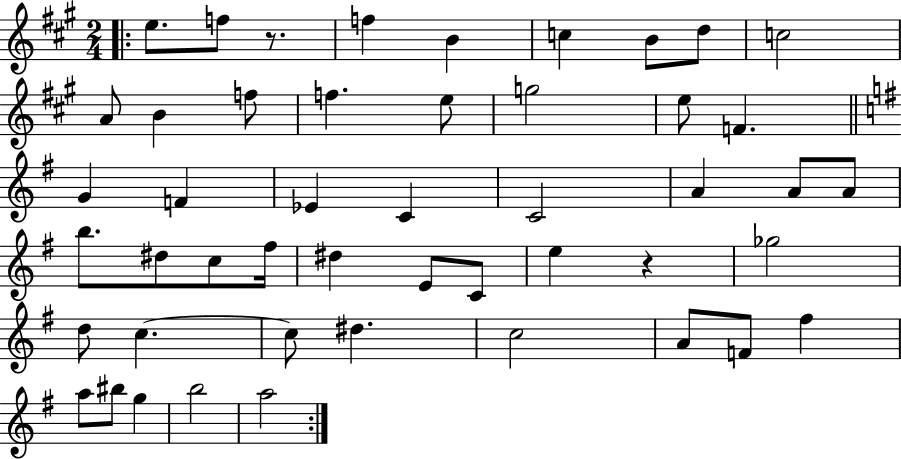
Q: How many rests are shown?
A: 2